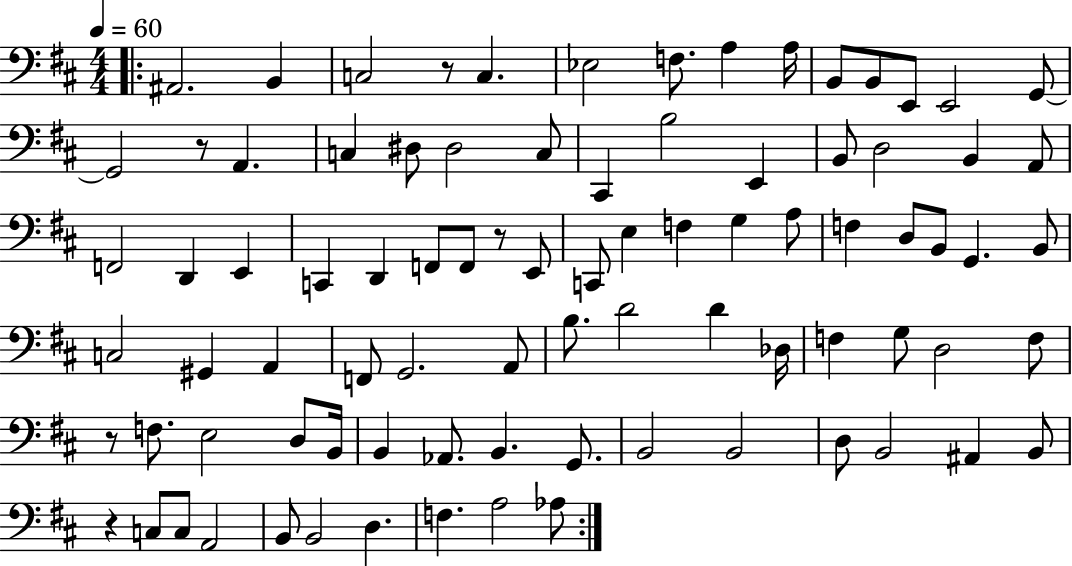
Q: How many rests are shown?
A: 5